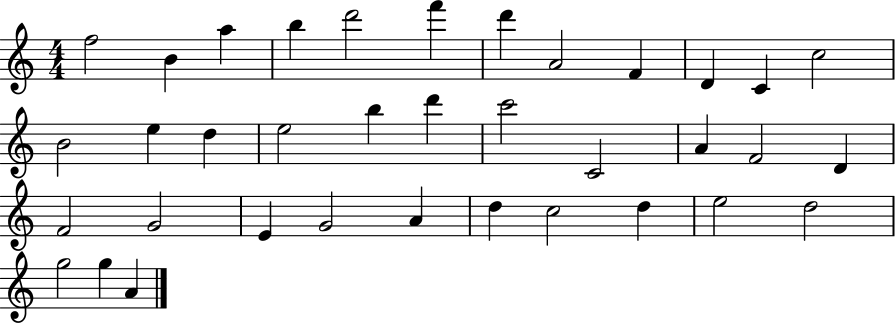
F5/h B4/q A5/q B5/q D6/h F6/q D6/q A4/h F4/q D4/q C4/q C5/h B4/h E5/q D5/q E5/h B5/q D6/q C6/h C4/h A4/q F4/h D4/q F4/h G4/h E4/q G4/h A4/q D5/q C5/h D5/q E5/h D5/h G5/h G5/q A4/q